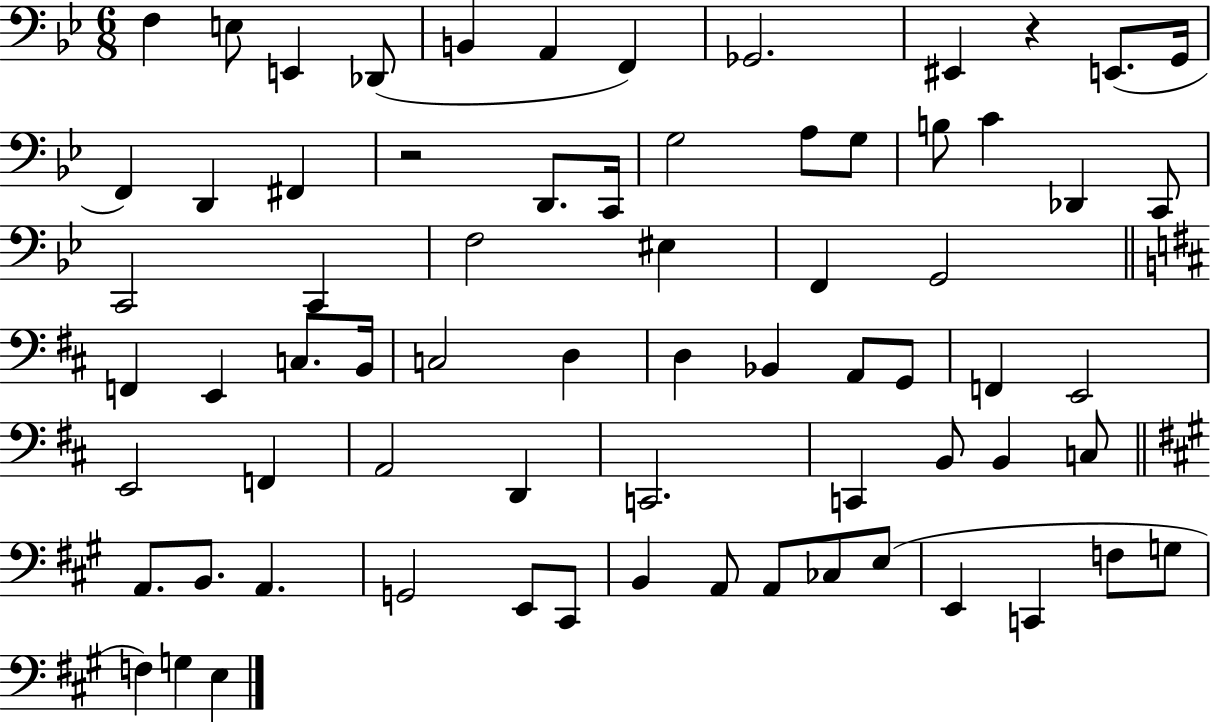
F3/q E3/e E2/q Db2/e B2/q A2/q F2/q Gb2/h. E#2/q R/q E2/e. G2/s F2/q D2/q F#2/q R/h D2/e. C2/s G3/h A3/e G3/e B3/e C4/q Db2/q C2/e C2/h C2/q F3/h E#3/q F2/q G2/h F2/q E2/q C3/e. B2/s C3/h D3/q D3/q Bb2/q A2/e G2/e F2/q E2/h E2/h F2/q A2/h D2/q C2/h. C2/q B2/e B2/q C3/e A2/e. B2/e. A2/q. G2/h E2/e C#2/e B2/q A2/e A2/e Cb3/e E3/e E2/q C2/q F3/e G3/e F3/q G3/q E3/q